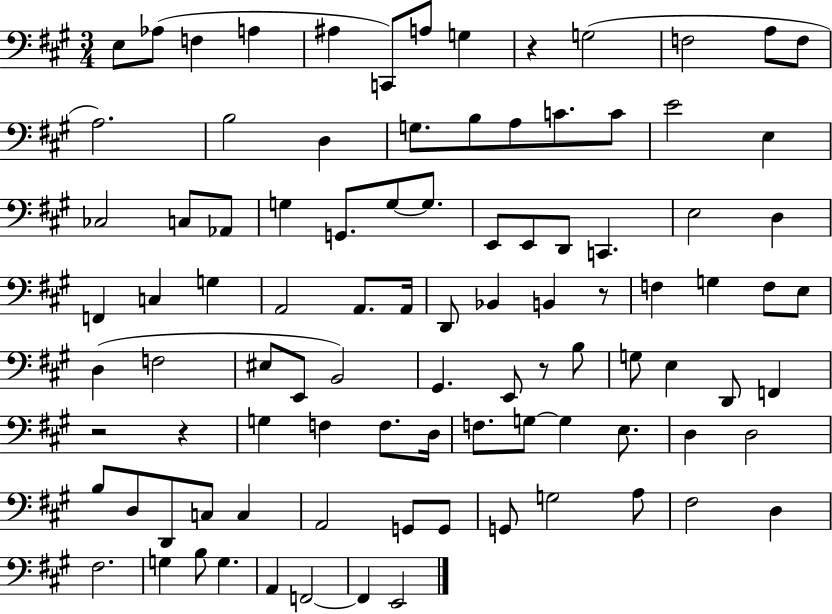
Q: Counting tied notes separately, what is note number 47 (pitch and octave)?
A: F3